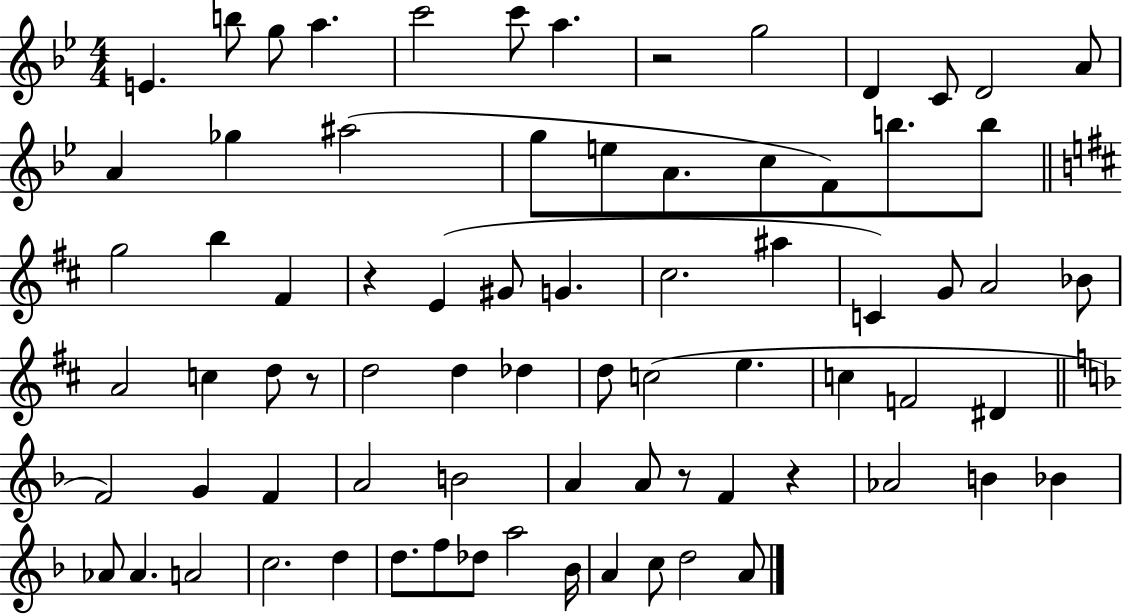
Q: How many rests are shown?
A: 5